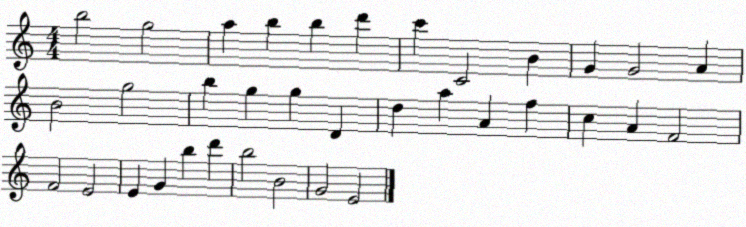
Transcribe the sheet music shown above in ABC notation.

X:1
T:
M:4/4
L:1/8
K:C
b4 g4 | a2 b2 b2 d'2 | c'2 C4 B2 | G2 G4 A2 |
B4 g4 | b2 g2 g2 D2 | d2 a2 A2 f2 | c2 A2 F4 |
F4 E4 | E2 G2 b2 d'2 | b4 B4 | G4 E4 |]